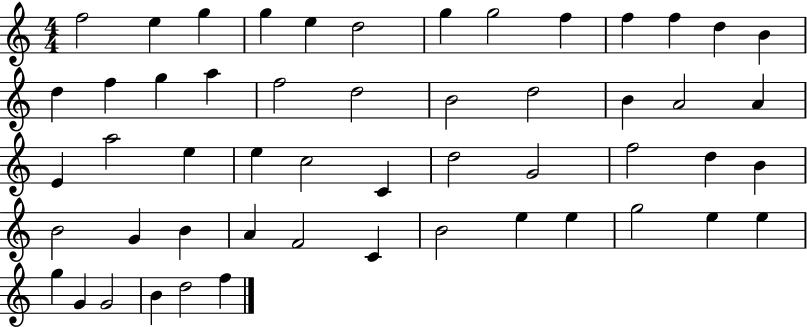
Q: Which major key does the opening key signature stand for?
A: C major